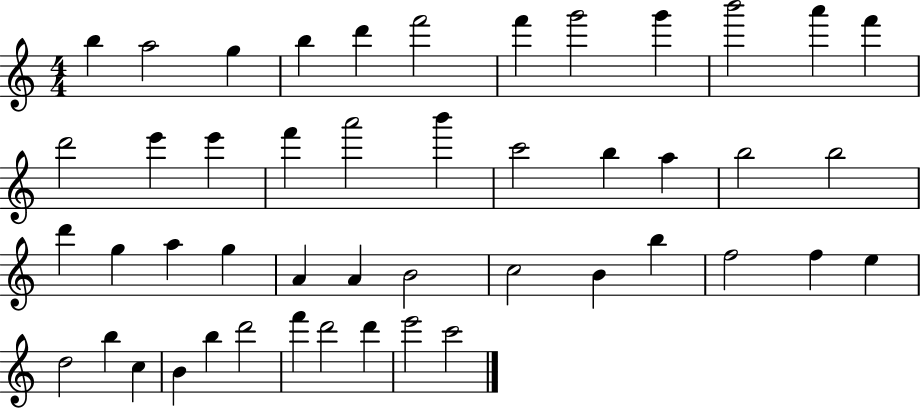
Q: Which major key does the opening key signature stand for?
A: C major